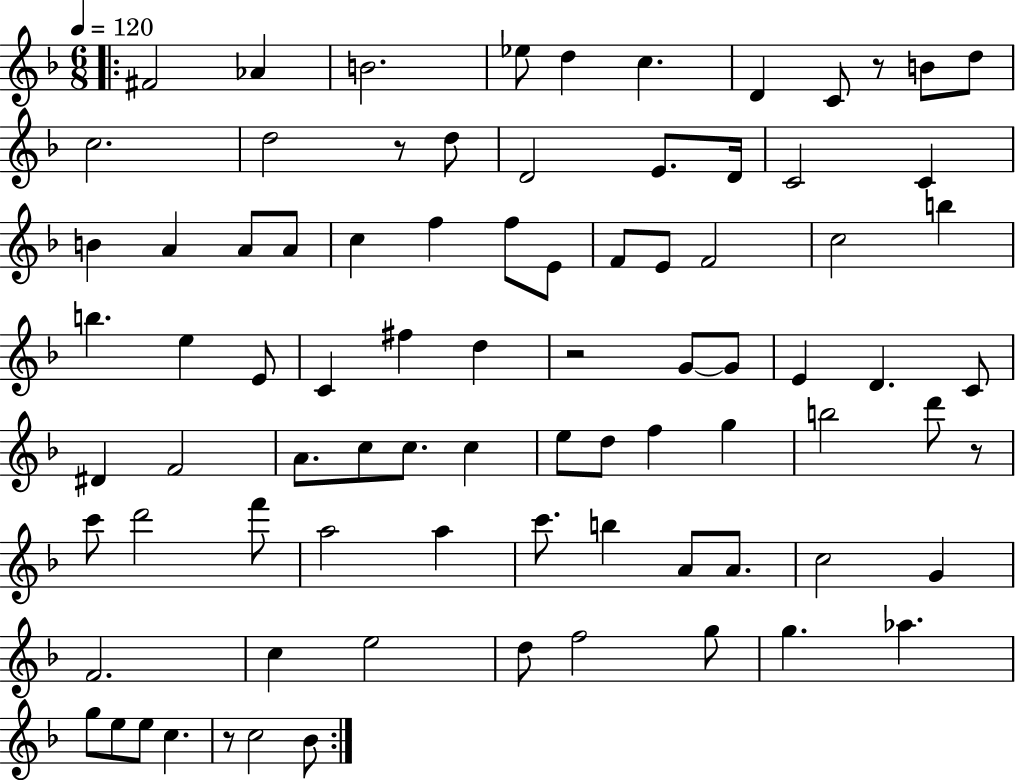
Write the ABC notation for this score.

X:1
T:
M:6/8
L:1/8
Q:1/4=120
K:F
|: ^F4 _A2 | =B6 | _e d2 c3 | D2 C z =B d |
c6 | d4 z d | D4 E3/2 D/2 | C4 C2 |
=B2 A2 A A | c2 f2 f E | F E F4 | c4 =b2 |
=b3 e2 E | C2 ^f2 d2 | z4 G- G | E2 D3 C |
^D2 F4 | A3/2 c c3/2 c2 | e d f2 g2 | =b4 d' z |
c' d'4 f' | a4 a2 | c'3/2 =b2 A A3/2 | c4 G2 |
F6 | c2 e4 | d f4 g | g3 _a3 |
g e e c3 | z c4 B :|